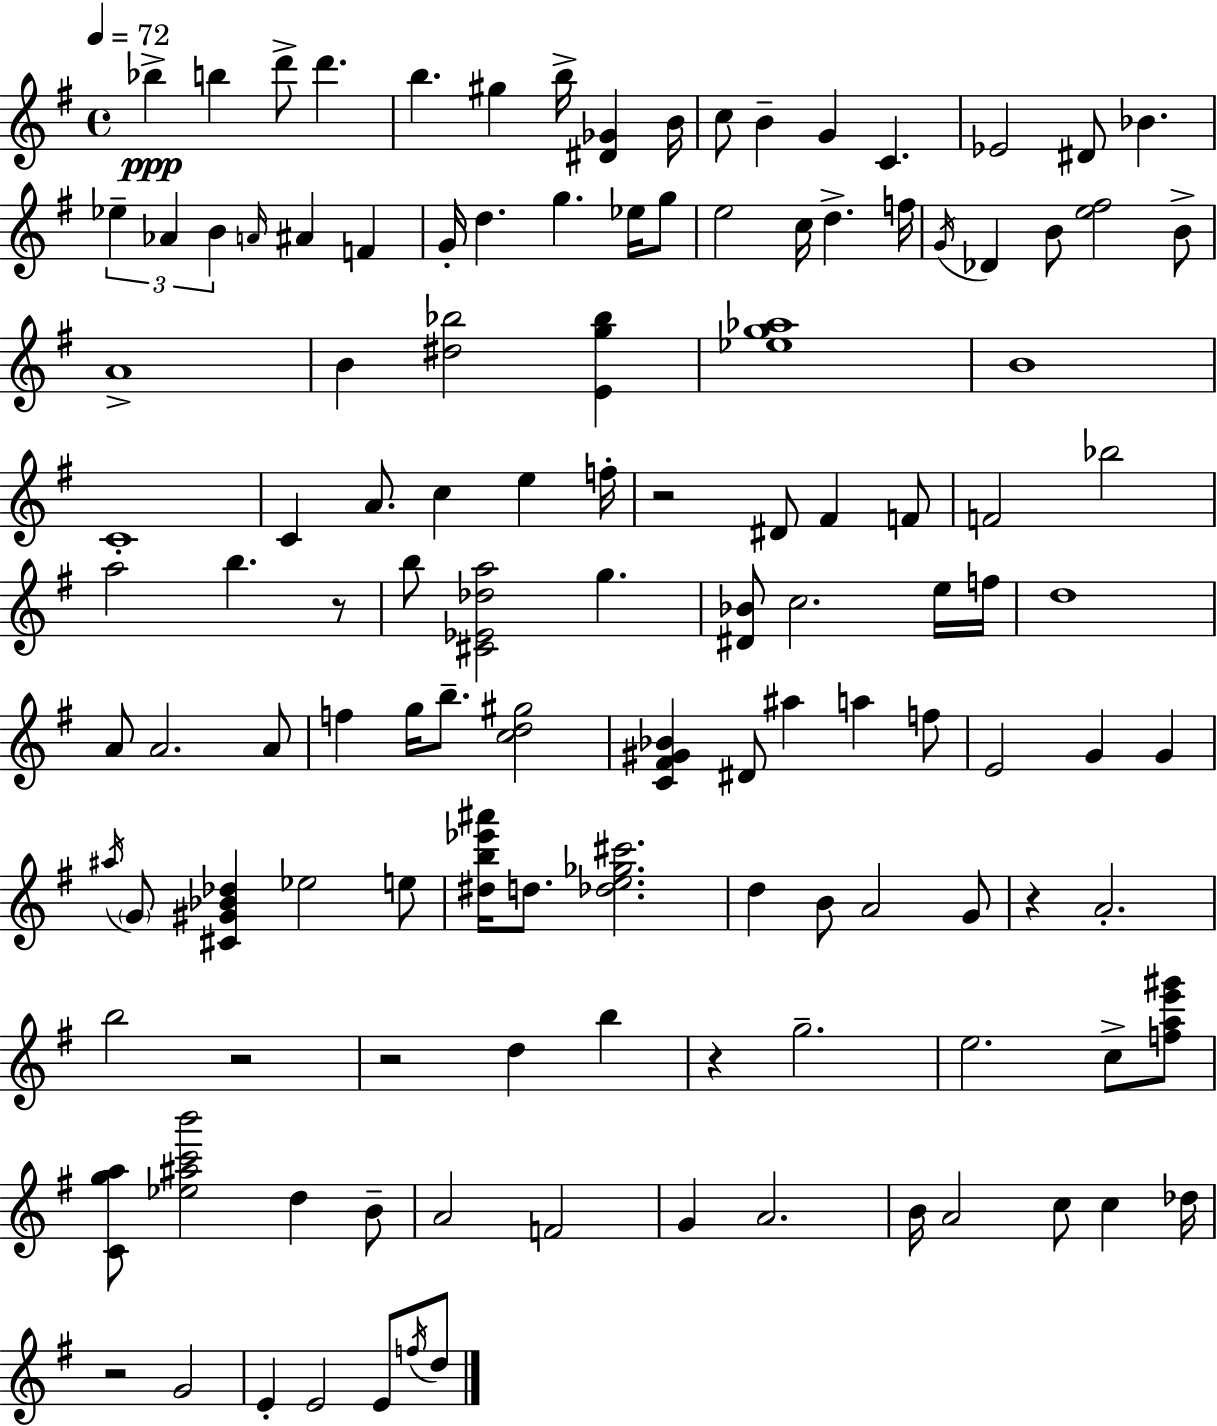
{
  \clef treble
  \time 4/4
  \defaultTimeSignature
  \key e \minor
  \tempo 4 = 72
  bes''4->\ppp b''4 d'''8-> d'''4. | b''4. gis''4 b''16-> <dis' ges'>4 b'16 | c''8 b'4-- g'4 c'4. | ees'2 dis'8 bes'4. | \break \tuplet 3/2 { ees''4-- aes'4 b'4 } \grace { a'16 } ais'4 f'4 | g'16-. d''4. g''4. ees''16 g''8 | e''2 c''16 d''4.-> f''16 | \acciaccatura { g'16 } des'4 b'8 <e'' fis''>2 b'8-> | \break a'1-> | b'4 <dis'' bes''>2 <e' g'' bes''>4 | <ees'' g'' aes''>1 | b'1 | \break c'1-. | c'4 a'8. c''4 e''4 f''16-. | r2 dis'8 fis'4 f'8 | f'2 bes''2 | \break a''2 b''4. r8 | b''8 <cis' ees' des'' a''>2 g''4. | <dis' bes'>8 c''2. e''16 f''16 | d''1 | \break a'8 a'2. a'8 | f''4 g''16 b''8.-- <c'' d'' gis''>2 | <c' fis' gis' bes'>4 dis'8 ais''4 a''4 f''8 | e'2 g'4 g'4 | \break \acciaccatura { ais''16 } \parenthesize g'8 <cis' gis' bes' des''>4 ees''2 e''8 | <dis'' b'' ees''' ais'''>16 d''8. <des'' e'' ges'' cis'''>2. | d''4 b'8 a'2 g'8 | r4 a'2.-. | \break b''2 r2 | r2 d''4 b''4 | r4 g''2.-- | e''2. c''8-> <f'' a'' e''' gis'''>8 | \break <c' g'' a''>8 <ees'' ais'' c''' b'''>2 d''4 b'8-- | a'2 f'2 | g'4 a'2. | b'16 a'2 c''8 c''4 des''16 | \break r2 g'2 | e'4-. e'2 e'8 \acciaccatura { f''16 } d''8 | \bar "|."
}